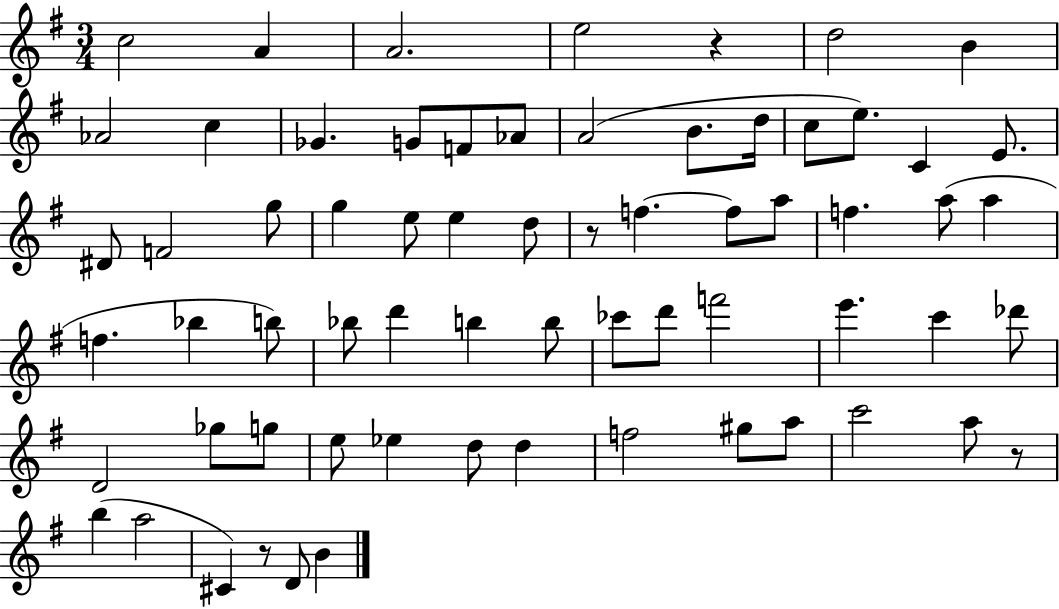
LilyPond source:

{
  \clef treble
  \numericTimeSignature
  \time 3/4
  \key g \major
  c''2 a'4 | a'2. | e''2 r4 | d''2 b'4 | \break aes'2 c''4 | ges'4. g'8 f'8 aes'8 | a'2( b'8. d''16 | c''8 e''8.) c'4 e'8. | \break dis'8 f'2 g''8 | g''4 e''8 e''4 d''8 | r8 f''4.~ f''8 a''8 | f''4. a''8( a''4 | \break f''4. bes''4 b''8) | bes''8 d'''4 b''4 b''8 | ces'''8 d'''8 f'''2 | e'''4. c'''4 des'''8 | \break d'2 ges''8 g''8 | e''8 ees''4 d''8 d''4 | f''2 gis''8 a''8 | c'''2 a''8 r8 | \break b''4( a''2 | cis'4) r8 d'8 b'4 | \bar "|."
}